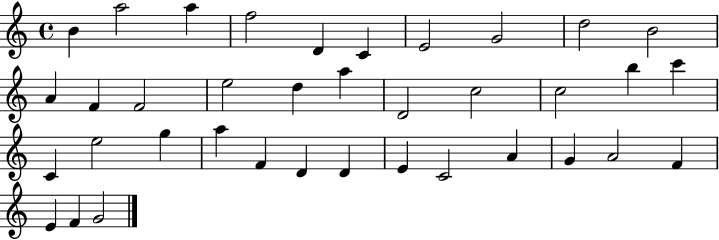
X:1
T:
M:C
L:1/8
K:C
B2 a4 a2 | f4 D2 C2 | E4 G4 | d4 B4 |
A2 F2 F4 | e4 d2 a2 | D4 c4 | c4 b2 c'2 |
C2 e4 g2 | a2 F2 D2 D2 | E2 C4 A2 | G2 A4 F2 |
E2 F2 G4 |]